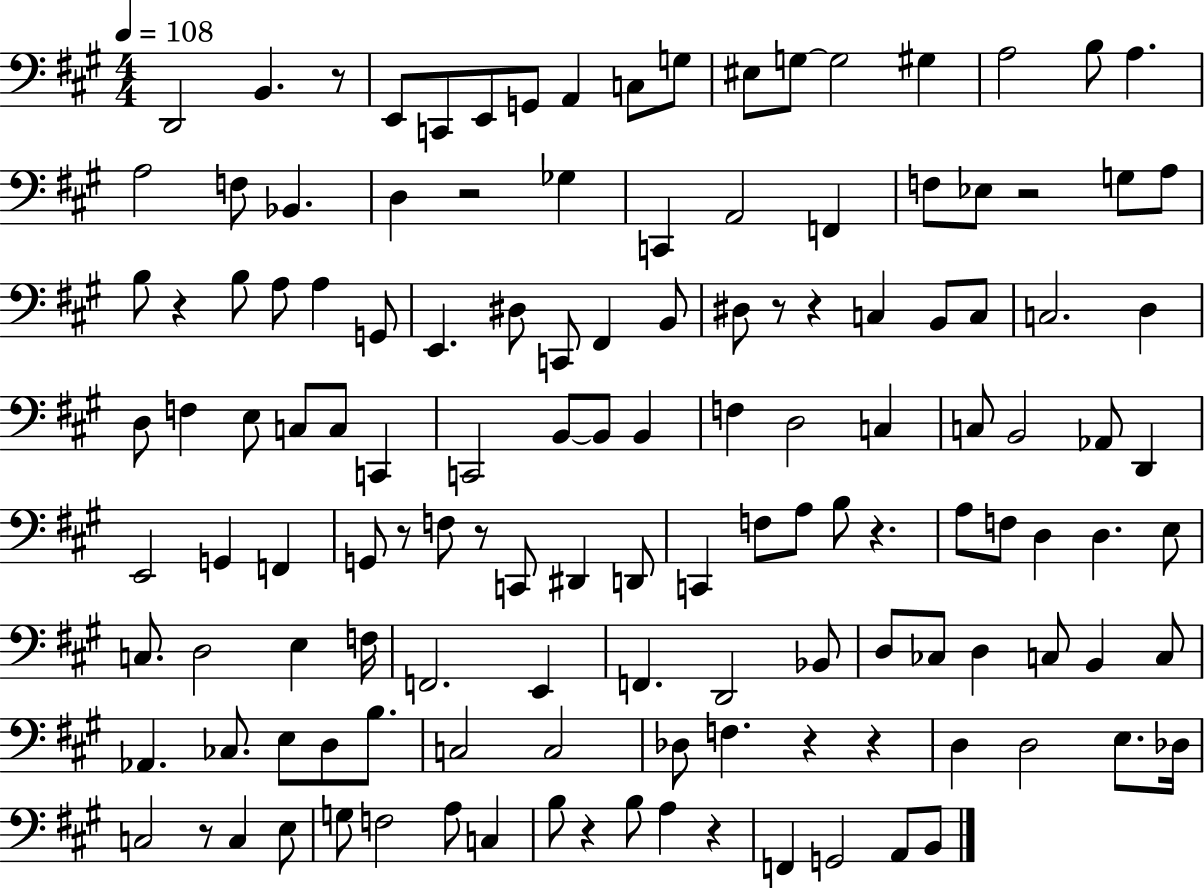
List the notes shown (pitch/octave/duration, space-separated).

D2/h B2/q. R/e E2/e C2/e E2/e G2/e A2/q C3/e G3/e E#3/e G3/e G3/h G#3/q A3/h B3/e A3/q. A3/h F3/e Bb2/q. D3/q R/h Gb3/q C2/q A2/h F2/q F3/e Eb3/e R/h G3/e A3/e B3/e R/q B3/e A3/e A3/q G2/e E2/q. D#3/e C2/e F#2/q B2/e D#3/e R/e R/q C3/q B2/e C3/e C3/h. D3/q D3/e F3/q E3/e C3/e C3/e C2/q C2/h B2/e B2/e B2/q F3/q D3/h C3/q C3/e B2/h Ab2/e D2/q E2/h G2/q F2/q G2/e R/e F3/e R/e C2/e D#2/q D2/e C2/q F3/e A3/e B3/e R/q. A3/e F3/e D3/q D3/q. E3/e C3/e. D3/h E3/q F3/s F2/h. E2/q F2/q. D2/h Bb2/e D3/e Cb3/e D3/q C3/e B2/q C3/e Ab2/q. Cb3/e. E3/e D3/e B3/e. C3/h C3/h Db3/e F3/q. R/q R/q D3/q D3/h E3/e. Db3/s C3/h R/e C3/q E3/e G3/e F3/h A3/e C3/q B3/e R/q B3/e A3/q R/q F2/q G2/h A2/e B2/e